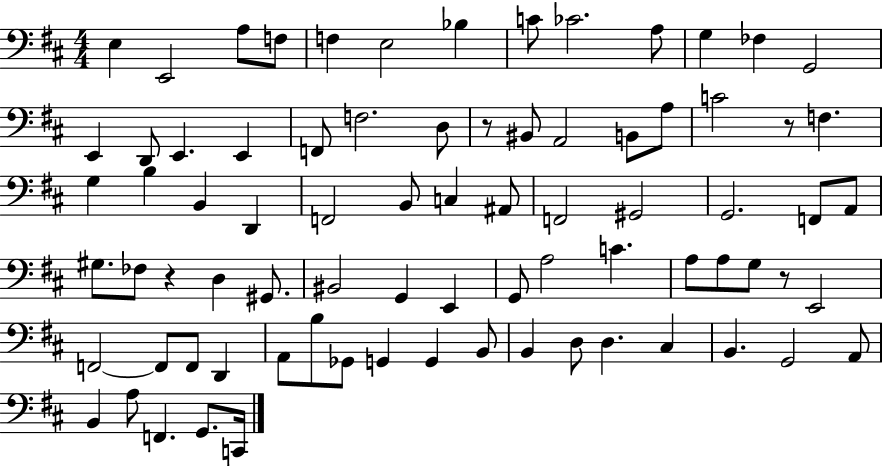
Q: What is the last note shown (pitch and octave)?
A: C2